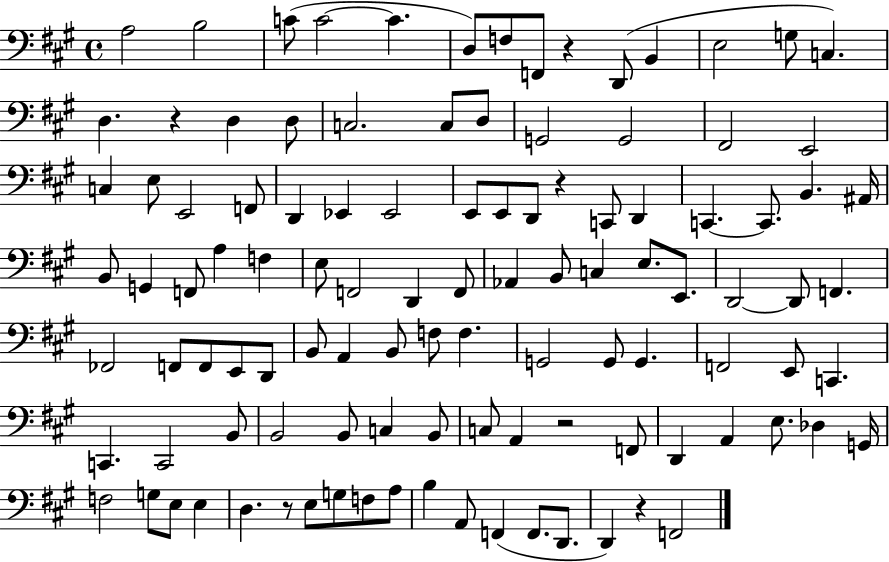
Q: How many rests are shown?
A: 6